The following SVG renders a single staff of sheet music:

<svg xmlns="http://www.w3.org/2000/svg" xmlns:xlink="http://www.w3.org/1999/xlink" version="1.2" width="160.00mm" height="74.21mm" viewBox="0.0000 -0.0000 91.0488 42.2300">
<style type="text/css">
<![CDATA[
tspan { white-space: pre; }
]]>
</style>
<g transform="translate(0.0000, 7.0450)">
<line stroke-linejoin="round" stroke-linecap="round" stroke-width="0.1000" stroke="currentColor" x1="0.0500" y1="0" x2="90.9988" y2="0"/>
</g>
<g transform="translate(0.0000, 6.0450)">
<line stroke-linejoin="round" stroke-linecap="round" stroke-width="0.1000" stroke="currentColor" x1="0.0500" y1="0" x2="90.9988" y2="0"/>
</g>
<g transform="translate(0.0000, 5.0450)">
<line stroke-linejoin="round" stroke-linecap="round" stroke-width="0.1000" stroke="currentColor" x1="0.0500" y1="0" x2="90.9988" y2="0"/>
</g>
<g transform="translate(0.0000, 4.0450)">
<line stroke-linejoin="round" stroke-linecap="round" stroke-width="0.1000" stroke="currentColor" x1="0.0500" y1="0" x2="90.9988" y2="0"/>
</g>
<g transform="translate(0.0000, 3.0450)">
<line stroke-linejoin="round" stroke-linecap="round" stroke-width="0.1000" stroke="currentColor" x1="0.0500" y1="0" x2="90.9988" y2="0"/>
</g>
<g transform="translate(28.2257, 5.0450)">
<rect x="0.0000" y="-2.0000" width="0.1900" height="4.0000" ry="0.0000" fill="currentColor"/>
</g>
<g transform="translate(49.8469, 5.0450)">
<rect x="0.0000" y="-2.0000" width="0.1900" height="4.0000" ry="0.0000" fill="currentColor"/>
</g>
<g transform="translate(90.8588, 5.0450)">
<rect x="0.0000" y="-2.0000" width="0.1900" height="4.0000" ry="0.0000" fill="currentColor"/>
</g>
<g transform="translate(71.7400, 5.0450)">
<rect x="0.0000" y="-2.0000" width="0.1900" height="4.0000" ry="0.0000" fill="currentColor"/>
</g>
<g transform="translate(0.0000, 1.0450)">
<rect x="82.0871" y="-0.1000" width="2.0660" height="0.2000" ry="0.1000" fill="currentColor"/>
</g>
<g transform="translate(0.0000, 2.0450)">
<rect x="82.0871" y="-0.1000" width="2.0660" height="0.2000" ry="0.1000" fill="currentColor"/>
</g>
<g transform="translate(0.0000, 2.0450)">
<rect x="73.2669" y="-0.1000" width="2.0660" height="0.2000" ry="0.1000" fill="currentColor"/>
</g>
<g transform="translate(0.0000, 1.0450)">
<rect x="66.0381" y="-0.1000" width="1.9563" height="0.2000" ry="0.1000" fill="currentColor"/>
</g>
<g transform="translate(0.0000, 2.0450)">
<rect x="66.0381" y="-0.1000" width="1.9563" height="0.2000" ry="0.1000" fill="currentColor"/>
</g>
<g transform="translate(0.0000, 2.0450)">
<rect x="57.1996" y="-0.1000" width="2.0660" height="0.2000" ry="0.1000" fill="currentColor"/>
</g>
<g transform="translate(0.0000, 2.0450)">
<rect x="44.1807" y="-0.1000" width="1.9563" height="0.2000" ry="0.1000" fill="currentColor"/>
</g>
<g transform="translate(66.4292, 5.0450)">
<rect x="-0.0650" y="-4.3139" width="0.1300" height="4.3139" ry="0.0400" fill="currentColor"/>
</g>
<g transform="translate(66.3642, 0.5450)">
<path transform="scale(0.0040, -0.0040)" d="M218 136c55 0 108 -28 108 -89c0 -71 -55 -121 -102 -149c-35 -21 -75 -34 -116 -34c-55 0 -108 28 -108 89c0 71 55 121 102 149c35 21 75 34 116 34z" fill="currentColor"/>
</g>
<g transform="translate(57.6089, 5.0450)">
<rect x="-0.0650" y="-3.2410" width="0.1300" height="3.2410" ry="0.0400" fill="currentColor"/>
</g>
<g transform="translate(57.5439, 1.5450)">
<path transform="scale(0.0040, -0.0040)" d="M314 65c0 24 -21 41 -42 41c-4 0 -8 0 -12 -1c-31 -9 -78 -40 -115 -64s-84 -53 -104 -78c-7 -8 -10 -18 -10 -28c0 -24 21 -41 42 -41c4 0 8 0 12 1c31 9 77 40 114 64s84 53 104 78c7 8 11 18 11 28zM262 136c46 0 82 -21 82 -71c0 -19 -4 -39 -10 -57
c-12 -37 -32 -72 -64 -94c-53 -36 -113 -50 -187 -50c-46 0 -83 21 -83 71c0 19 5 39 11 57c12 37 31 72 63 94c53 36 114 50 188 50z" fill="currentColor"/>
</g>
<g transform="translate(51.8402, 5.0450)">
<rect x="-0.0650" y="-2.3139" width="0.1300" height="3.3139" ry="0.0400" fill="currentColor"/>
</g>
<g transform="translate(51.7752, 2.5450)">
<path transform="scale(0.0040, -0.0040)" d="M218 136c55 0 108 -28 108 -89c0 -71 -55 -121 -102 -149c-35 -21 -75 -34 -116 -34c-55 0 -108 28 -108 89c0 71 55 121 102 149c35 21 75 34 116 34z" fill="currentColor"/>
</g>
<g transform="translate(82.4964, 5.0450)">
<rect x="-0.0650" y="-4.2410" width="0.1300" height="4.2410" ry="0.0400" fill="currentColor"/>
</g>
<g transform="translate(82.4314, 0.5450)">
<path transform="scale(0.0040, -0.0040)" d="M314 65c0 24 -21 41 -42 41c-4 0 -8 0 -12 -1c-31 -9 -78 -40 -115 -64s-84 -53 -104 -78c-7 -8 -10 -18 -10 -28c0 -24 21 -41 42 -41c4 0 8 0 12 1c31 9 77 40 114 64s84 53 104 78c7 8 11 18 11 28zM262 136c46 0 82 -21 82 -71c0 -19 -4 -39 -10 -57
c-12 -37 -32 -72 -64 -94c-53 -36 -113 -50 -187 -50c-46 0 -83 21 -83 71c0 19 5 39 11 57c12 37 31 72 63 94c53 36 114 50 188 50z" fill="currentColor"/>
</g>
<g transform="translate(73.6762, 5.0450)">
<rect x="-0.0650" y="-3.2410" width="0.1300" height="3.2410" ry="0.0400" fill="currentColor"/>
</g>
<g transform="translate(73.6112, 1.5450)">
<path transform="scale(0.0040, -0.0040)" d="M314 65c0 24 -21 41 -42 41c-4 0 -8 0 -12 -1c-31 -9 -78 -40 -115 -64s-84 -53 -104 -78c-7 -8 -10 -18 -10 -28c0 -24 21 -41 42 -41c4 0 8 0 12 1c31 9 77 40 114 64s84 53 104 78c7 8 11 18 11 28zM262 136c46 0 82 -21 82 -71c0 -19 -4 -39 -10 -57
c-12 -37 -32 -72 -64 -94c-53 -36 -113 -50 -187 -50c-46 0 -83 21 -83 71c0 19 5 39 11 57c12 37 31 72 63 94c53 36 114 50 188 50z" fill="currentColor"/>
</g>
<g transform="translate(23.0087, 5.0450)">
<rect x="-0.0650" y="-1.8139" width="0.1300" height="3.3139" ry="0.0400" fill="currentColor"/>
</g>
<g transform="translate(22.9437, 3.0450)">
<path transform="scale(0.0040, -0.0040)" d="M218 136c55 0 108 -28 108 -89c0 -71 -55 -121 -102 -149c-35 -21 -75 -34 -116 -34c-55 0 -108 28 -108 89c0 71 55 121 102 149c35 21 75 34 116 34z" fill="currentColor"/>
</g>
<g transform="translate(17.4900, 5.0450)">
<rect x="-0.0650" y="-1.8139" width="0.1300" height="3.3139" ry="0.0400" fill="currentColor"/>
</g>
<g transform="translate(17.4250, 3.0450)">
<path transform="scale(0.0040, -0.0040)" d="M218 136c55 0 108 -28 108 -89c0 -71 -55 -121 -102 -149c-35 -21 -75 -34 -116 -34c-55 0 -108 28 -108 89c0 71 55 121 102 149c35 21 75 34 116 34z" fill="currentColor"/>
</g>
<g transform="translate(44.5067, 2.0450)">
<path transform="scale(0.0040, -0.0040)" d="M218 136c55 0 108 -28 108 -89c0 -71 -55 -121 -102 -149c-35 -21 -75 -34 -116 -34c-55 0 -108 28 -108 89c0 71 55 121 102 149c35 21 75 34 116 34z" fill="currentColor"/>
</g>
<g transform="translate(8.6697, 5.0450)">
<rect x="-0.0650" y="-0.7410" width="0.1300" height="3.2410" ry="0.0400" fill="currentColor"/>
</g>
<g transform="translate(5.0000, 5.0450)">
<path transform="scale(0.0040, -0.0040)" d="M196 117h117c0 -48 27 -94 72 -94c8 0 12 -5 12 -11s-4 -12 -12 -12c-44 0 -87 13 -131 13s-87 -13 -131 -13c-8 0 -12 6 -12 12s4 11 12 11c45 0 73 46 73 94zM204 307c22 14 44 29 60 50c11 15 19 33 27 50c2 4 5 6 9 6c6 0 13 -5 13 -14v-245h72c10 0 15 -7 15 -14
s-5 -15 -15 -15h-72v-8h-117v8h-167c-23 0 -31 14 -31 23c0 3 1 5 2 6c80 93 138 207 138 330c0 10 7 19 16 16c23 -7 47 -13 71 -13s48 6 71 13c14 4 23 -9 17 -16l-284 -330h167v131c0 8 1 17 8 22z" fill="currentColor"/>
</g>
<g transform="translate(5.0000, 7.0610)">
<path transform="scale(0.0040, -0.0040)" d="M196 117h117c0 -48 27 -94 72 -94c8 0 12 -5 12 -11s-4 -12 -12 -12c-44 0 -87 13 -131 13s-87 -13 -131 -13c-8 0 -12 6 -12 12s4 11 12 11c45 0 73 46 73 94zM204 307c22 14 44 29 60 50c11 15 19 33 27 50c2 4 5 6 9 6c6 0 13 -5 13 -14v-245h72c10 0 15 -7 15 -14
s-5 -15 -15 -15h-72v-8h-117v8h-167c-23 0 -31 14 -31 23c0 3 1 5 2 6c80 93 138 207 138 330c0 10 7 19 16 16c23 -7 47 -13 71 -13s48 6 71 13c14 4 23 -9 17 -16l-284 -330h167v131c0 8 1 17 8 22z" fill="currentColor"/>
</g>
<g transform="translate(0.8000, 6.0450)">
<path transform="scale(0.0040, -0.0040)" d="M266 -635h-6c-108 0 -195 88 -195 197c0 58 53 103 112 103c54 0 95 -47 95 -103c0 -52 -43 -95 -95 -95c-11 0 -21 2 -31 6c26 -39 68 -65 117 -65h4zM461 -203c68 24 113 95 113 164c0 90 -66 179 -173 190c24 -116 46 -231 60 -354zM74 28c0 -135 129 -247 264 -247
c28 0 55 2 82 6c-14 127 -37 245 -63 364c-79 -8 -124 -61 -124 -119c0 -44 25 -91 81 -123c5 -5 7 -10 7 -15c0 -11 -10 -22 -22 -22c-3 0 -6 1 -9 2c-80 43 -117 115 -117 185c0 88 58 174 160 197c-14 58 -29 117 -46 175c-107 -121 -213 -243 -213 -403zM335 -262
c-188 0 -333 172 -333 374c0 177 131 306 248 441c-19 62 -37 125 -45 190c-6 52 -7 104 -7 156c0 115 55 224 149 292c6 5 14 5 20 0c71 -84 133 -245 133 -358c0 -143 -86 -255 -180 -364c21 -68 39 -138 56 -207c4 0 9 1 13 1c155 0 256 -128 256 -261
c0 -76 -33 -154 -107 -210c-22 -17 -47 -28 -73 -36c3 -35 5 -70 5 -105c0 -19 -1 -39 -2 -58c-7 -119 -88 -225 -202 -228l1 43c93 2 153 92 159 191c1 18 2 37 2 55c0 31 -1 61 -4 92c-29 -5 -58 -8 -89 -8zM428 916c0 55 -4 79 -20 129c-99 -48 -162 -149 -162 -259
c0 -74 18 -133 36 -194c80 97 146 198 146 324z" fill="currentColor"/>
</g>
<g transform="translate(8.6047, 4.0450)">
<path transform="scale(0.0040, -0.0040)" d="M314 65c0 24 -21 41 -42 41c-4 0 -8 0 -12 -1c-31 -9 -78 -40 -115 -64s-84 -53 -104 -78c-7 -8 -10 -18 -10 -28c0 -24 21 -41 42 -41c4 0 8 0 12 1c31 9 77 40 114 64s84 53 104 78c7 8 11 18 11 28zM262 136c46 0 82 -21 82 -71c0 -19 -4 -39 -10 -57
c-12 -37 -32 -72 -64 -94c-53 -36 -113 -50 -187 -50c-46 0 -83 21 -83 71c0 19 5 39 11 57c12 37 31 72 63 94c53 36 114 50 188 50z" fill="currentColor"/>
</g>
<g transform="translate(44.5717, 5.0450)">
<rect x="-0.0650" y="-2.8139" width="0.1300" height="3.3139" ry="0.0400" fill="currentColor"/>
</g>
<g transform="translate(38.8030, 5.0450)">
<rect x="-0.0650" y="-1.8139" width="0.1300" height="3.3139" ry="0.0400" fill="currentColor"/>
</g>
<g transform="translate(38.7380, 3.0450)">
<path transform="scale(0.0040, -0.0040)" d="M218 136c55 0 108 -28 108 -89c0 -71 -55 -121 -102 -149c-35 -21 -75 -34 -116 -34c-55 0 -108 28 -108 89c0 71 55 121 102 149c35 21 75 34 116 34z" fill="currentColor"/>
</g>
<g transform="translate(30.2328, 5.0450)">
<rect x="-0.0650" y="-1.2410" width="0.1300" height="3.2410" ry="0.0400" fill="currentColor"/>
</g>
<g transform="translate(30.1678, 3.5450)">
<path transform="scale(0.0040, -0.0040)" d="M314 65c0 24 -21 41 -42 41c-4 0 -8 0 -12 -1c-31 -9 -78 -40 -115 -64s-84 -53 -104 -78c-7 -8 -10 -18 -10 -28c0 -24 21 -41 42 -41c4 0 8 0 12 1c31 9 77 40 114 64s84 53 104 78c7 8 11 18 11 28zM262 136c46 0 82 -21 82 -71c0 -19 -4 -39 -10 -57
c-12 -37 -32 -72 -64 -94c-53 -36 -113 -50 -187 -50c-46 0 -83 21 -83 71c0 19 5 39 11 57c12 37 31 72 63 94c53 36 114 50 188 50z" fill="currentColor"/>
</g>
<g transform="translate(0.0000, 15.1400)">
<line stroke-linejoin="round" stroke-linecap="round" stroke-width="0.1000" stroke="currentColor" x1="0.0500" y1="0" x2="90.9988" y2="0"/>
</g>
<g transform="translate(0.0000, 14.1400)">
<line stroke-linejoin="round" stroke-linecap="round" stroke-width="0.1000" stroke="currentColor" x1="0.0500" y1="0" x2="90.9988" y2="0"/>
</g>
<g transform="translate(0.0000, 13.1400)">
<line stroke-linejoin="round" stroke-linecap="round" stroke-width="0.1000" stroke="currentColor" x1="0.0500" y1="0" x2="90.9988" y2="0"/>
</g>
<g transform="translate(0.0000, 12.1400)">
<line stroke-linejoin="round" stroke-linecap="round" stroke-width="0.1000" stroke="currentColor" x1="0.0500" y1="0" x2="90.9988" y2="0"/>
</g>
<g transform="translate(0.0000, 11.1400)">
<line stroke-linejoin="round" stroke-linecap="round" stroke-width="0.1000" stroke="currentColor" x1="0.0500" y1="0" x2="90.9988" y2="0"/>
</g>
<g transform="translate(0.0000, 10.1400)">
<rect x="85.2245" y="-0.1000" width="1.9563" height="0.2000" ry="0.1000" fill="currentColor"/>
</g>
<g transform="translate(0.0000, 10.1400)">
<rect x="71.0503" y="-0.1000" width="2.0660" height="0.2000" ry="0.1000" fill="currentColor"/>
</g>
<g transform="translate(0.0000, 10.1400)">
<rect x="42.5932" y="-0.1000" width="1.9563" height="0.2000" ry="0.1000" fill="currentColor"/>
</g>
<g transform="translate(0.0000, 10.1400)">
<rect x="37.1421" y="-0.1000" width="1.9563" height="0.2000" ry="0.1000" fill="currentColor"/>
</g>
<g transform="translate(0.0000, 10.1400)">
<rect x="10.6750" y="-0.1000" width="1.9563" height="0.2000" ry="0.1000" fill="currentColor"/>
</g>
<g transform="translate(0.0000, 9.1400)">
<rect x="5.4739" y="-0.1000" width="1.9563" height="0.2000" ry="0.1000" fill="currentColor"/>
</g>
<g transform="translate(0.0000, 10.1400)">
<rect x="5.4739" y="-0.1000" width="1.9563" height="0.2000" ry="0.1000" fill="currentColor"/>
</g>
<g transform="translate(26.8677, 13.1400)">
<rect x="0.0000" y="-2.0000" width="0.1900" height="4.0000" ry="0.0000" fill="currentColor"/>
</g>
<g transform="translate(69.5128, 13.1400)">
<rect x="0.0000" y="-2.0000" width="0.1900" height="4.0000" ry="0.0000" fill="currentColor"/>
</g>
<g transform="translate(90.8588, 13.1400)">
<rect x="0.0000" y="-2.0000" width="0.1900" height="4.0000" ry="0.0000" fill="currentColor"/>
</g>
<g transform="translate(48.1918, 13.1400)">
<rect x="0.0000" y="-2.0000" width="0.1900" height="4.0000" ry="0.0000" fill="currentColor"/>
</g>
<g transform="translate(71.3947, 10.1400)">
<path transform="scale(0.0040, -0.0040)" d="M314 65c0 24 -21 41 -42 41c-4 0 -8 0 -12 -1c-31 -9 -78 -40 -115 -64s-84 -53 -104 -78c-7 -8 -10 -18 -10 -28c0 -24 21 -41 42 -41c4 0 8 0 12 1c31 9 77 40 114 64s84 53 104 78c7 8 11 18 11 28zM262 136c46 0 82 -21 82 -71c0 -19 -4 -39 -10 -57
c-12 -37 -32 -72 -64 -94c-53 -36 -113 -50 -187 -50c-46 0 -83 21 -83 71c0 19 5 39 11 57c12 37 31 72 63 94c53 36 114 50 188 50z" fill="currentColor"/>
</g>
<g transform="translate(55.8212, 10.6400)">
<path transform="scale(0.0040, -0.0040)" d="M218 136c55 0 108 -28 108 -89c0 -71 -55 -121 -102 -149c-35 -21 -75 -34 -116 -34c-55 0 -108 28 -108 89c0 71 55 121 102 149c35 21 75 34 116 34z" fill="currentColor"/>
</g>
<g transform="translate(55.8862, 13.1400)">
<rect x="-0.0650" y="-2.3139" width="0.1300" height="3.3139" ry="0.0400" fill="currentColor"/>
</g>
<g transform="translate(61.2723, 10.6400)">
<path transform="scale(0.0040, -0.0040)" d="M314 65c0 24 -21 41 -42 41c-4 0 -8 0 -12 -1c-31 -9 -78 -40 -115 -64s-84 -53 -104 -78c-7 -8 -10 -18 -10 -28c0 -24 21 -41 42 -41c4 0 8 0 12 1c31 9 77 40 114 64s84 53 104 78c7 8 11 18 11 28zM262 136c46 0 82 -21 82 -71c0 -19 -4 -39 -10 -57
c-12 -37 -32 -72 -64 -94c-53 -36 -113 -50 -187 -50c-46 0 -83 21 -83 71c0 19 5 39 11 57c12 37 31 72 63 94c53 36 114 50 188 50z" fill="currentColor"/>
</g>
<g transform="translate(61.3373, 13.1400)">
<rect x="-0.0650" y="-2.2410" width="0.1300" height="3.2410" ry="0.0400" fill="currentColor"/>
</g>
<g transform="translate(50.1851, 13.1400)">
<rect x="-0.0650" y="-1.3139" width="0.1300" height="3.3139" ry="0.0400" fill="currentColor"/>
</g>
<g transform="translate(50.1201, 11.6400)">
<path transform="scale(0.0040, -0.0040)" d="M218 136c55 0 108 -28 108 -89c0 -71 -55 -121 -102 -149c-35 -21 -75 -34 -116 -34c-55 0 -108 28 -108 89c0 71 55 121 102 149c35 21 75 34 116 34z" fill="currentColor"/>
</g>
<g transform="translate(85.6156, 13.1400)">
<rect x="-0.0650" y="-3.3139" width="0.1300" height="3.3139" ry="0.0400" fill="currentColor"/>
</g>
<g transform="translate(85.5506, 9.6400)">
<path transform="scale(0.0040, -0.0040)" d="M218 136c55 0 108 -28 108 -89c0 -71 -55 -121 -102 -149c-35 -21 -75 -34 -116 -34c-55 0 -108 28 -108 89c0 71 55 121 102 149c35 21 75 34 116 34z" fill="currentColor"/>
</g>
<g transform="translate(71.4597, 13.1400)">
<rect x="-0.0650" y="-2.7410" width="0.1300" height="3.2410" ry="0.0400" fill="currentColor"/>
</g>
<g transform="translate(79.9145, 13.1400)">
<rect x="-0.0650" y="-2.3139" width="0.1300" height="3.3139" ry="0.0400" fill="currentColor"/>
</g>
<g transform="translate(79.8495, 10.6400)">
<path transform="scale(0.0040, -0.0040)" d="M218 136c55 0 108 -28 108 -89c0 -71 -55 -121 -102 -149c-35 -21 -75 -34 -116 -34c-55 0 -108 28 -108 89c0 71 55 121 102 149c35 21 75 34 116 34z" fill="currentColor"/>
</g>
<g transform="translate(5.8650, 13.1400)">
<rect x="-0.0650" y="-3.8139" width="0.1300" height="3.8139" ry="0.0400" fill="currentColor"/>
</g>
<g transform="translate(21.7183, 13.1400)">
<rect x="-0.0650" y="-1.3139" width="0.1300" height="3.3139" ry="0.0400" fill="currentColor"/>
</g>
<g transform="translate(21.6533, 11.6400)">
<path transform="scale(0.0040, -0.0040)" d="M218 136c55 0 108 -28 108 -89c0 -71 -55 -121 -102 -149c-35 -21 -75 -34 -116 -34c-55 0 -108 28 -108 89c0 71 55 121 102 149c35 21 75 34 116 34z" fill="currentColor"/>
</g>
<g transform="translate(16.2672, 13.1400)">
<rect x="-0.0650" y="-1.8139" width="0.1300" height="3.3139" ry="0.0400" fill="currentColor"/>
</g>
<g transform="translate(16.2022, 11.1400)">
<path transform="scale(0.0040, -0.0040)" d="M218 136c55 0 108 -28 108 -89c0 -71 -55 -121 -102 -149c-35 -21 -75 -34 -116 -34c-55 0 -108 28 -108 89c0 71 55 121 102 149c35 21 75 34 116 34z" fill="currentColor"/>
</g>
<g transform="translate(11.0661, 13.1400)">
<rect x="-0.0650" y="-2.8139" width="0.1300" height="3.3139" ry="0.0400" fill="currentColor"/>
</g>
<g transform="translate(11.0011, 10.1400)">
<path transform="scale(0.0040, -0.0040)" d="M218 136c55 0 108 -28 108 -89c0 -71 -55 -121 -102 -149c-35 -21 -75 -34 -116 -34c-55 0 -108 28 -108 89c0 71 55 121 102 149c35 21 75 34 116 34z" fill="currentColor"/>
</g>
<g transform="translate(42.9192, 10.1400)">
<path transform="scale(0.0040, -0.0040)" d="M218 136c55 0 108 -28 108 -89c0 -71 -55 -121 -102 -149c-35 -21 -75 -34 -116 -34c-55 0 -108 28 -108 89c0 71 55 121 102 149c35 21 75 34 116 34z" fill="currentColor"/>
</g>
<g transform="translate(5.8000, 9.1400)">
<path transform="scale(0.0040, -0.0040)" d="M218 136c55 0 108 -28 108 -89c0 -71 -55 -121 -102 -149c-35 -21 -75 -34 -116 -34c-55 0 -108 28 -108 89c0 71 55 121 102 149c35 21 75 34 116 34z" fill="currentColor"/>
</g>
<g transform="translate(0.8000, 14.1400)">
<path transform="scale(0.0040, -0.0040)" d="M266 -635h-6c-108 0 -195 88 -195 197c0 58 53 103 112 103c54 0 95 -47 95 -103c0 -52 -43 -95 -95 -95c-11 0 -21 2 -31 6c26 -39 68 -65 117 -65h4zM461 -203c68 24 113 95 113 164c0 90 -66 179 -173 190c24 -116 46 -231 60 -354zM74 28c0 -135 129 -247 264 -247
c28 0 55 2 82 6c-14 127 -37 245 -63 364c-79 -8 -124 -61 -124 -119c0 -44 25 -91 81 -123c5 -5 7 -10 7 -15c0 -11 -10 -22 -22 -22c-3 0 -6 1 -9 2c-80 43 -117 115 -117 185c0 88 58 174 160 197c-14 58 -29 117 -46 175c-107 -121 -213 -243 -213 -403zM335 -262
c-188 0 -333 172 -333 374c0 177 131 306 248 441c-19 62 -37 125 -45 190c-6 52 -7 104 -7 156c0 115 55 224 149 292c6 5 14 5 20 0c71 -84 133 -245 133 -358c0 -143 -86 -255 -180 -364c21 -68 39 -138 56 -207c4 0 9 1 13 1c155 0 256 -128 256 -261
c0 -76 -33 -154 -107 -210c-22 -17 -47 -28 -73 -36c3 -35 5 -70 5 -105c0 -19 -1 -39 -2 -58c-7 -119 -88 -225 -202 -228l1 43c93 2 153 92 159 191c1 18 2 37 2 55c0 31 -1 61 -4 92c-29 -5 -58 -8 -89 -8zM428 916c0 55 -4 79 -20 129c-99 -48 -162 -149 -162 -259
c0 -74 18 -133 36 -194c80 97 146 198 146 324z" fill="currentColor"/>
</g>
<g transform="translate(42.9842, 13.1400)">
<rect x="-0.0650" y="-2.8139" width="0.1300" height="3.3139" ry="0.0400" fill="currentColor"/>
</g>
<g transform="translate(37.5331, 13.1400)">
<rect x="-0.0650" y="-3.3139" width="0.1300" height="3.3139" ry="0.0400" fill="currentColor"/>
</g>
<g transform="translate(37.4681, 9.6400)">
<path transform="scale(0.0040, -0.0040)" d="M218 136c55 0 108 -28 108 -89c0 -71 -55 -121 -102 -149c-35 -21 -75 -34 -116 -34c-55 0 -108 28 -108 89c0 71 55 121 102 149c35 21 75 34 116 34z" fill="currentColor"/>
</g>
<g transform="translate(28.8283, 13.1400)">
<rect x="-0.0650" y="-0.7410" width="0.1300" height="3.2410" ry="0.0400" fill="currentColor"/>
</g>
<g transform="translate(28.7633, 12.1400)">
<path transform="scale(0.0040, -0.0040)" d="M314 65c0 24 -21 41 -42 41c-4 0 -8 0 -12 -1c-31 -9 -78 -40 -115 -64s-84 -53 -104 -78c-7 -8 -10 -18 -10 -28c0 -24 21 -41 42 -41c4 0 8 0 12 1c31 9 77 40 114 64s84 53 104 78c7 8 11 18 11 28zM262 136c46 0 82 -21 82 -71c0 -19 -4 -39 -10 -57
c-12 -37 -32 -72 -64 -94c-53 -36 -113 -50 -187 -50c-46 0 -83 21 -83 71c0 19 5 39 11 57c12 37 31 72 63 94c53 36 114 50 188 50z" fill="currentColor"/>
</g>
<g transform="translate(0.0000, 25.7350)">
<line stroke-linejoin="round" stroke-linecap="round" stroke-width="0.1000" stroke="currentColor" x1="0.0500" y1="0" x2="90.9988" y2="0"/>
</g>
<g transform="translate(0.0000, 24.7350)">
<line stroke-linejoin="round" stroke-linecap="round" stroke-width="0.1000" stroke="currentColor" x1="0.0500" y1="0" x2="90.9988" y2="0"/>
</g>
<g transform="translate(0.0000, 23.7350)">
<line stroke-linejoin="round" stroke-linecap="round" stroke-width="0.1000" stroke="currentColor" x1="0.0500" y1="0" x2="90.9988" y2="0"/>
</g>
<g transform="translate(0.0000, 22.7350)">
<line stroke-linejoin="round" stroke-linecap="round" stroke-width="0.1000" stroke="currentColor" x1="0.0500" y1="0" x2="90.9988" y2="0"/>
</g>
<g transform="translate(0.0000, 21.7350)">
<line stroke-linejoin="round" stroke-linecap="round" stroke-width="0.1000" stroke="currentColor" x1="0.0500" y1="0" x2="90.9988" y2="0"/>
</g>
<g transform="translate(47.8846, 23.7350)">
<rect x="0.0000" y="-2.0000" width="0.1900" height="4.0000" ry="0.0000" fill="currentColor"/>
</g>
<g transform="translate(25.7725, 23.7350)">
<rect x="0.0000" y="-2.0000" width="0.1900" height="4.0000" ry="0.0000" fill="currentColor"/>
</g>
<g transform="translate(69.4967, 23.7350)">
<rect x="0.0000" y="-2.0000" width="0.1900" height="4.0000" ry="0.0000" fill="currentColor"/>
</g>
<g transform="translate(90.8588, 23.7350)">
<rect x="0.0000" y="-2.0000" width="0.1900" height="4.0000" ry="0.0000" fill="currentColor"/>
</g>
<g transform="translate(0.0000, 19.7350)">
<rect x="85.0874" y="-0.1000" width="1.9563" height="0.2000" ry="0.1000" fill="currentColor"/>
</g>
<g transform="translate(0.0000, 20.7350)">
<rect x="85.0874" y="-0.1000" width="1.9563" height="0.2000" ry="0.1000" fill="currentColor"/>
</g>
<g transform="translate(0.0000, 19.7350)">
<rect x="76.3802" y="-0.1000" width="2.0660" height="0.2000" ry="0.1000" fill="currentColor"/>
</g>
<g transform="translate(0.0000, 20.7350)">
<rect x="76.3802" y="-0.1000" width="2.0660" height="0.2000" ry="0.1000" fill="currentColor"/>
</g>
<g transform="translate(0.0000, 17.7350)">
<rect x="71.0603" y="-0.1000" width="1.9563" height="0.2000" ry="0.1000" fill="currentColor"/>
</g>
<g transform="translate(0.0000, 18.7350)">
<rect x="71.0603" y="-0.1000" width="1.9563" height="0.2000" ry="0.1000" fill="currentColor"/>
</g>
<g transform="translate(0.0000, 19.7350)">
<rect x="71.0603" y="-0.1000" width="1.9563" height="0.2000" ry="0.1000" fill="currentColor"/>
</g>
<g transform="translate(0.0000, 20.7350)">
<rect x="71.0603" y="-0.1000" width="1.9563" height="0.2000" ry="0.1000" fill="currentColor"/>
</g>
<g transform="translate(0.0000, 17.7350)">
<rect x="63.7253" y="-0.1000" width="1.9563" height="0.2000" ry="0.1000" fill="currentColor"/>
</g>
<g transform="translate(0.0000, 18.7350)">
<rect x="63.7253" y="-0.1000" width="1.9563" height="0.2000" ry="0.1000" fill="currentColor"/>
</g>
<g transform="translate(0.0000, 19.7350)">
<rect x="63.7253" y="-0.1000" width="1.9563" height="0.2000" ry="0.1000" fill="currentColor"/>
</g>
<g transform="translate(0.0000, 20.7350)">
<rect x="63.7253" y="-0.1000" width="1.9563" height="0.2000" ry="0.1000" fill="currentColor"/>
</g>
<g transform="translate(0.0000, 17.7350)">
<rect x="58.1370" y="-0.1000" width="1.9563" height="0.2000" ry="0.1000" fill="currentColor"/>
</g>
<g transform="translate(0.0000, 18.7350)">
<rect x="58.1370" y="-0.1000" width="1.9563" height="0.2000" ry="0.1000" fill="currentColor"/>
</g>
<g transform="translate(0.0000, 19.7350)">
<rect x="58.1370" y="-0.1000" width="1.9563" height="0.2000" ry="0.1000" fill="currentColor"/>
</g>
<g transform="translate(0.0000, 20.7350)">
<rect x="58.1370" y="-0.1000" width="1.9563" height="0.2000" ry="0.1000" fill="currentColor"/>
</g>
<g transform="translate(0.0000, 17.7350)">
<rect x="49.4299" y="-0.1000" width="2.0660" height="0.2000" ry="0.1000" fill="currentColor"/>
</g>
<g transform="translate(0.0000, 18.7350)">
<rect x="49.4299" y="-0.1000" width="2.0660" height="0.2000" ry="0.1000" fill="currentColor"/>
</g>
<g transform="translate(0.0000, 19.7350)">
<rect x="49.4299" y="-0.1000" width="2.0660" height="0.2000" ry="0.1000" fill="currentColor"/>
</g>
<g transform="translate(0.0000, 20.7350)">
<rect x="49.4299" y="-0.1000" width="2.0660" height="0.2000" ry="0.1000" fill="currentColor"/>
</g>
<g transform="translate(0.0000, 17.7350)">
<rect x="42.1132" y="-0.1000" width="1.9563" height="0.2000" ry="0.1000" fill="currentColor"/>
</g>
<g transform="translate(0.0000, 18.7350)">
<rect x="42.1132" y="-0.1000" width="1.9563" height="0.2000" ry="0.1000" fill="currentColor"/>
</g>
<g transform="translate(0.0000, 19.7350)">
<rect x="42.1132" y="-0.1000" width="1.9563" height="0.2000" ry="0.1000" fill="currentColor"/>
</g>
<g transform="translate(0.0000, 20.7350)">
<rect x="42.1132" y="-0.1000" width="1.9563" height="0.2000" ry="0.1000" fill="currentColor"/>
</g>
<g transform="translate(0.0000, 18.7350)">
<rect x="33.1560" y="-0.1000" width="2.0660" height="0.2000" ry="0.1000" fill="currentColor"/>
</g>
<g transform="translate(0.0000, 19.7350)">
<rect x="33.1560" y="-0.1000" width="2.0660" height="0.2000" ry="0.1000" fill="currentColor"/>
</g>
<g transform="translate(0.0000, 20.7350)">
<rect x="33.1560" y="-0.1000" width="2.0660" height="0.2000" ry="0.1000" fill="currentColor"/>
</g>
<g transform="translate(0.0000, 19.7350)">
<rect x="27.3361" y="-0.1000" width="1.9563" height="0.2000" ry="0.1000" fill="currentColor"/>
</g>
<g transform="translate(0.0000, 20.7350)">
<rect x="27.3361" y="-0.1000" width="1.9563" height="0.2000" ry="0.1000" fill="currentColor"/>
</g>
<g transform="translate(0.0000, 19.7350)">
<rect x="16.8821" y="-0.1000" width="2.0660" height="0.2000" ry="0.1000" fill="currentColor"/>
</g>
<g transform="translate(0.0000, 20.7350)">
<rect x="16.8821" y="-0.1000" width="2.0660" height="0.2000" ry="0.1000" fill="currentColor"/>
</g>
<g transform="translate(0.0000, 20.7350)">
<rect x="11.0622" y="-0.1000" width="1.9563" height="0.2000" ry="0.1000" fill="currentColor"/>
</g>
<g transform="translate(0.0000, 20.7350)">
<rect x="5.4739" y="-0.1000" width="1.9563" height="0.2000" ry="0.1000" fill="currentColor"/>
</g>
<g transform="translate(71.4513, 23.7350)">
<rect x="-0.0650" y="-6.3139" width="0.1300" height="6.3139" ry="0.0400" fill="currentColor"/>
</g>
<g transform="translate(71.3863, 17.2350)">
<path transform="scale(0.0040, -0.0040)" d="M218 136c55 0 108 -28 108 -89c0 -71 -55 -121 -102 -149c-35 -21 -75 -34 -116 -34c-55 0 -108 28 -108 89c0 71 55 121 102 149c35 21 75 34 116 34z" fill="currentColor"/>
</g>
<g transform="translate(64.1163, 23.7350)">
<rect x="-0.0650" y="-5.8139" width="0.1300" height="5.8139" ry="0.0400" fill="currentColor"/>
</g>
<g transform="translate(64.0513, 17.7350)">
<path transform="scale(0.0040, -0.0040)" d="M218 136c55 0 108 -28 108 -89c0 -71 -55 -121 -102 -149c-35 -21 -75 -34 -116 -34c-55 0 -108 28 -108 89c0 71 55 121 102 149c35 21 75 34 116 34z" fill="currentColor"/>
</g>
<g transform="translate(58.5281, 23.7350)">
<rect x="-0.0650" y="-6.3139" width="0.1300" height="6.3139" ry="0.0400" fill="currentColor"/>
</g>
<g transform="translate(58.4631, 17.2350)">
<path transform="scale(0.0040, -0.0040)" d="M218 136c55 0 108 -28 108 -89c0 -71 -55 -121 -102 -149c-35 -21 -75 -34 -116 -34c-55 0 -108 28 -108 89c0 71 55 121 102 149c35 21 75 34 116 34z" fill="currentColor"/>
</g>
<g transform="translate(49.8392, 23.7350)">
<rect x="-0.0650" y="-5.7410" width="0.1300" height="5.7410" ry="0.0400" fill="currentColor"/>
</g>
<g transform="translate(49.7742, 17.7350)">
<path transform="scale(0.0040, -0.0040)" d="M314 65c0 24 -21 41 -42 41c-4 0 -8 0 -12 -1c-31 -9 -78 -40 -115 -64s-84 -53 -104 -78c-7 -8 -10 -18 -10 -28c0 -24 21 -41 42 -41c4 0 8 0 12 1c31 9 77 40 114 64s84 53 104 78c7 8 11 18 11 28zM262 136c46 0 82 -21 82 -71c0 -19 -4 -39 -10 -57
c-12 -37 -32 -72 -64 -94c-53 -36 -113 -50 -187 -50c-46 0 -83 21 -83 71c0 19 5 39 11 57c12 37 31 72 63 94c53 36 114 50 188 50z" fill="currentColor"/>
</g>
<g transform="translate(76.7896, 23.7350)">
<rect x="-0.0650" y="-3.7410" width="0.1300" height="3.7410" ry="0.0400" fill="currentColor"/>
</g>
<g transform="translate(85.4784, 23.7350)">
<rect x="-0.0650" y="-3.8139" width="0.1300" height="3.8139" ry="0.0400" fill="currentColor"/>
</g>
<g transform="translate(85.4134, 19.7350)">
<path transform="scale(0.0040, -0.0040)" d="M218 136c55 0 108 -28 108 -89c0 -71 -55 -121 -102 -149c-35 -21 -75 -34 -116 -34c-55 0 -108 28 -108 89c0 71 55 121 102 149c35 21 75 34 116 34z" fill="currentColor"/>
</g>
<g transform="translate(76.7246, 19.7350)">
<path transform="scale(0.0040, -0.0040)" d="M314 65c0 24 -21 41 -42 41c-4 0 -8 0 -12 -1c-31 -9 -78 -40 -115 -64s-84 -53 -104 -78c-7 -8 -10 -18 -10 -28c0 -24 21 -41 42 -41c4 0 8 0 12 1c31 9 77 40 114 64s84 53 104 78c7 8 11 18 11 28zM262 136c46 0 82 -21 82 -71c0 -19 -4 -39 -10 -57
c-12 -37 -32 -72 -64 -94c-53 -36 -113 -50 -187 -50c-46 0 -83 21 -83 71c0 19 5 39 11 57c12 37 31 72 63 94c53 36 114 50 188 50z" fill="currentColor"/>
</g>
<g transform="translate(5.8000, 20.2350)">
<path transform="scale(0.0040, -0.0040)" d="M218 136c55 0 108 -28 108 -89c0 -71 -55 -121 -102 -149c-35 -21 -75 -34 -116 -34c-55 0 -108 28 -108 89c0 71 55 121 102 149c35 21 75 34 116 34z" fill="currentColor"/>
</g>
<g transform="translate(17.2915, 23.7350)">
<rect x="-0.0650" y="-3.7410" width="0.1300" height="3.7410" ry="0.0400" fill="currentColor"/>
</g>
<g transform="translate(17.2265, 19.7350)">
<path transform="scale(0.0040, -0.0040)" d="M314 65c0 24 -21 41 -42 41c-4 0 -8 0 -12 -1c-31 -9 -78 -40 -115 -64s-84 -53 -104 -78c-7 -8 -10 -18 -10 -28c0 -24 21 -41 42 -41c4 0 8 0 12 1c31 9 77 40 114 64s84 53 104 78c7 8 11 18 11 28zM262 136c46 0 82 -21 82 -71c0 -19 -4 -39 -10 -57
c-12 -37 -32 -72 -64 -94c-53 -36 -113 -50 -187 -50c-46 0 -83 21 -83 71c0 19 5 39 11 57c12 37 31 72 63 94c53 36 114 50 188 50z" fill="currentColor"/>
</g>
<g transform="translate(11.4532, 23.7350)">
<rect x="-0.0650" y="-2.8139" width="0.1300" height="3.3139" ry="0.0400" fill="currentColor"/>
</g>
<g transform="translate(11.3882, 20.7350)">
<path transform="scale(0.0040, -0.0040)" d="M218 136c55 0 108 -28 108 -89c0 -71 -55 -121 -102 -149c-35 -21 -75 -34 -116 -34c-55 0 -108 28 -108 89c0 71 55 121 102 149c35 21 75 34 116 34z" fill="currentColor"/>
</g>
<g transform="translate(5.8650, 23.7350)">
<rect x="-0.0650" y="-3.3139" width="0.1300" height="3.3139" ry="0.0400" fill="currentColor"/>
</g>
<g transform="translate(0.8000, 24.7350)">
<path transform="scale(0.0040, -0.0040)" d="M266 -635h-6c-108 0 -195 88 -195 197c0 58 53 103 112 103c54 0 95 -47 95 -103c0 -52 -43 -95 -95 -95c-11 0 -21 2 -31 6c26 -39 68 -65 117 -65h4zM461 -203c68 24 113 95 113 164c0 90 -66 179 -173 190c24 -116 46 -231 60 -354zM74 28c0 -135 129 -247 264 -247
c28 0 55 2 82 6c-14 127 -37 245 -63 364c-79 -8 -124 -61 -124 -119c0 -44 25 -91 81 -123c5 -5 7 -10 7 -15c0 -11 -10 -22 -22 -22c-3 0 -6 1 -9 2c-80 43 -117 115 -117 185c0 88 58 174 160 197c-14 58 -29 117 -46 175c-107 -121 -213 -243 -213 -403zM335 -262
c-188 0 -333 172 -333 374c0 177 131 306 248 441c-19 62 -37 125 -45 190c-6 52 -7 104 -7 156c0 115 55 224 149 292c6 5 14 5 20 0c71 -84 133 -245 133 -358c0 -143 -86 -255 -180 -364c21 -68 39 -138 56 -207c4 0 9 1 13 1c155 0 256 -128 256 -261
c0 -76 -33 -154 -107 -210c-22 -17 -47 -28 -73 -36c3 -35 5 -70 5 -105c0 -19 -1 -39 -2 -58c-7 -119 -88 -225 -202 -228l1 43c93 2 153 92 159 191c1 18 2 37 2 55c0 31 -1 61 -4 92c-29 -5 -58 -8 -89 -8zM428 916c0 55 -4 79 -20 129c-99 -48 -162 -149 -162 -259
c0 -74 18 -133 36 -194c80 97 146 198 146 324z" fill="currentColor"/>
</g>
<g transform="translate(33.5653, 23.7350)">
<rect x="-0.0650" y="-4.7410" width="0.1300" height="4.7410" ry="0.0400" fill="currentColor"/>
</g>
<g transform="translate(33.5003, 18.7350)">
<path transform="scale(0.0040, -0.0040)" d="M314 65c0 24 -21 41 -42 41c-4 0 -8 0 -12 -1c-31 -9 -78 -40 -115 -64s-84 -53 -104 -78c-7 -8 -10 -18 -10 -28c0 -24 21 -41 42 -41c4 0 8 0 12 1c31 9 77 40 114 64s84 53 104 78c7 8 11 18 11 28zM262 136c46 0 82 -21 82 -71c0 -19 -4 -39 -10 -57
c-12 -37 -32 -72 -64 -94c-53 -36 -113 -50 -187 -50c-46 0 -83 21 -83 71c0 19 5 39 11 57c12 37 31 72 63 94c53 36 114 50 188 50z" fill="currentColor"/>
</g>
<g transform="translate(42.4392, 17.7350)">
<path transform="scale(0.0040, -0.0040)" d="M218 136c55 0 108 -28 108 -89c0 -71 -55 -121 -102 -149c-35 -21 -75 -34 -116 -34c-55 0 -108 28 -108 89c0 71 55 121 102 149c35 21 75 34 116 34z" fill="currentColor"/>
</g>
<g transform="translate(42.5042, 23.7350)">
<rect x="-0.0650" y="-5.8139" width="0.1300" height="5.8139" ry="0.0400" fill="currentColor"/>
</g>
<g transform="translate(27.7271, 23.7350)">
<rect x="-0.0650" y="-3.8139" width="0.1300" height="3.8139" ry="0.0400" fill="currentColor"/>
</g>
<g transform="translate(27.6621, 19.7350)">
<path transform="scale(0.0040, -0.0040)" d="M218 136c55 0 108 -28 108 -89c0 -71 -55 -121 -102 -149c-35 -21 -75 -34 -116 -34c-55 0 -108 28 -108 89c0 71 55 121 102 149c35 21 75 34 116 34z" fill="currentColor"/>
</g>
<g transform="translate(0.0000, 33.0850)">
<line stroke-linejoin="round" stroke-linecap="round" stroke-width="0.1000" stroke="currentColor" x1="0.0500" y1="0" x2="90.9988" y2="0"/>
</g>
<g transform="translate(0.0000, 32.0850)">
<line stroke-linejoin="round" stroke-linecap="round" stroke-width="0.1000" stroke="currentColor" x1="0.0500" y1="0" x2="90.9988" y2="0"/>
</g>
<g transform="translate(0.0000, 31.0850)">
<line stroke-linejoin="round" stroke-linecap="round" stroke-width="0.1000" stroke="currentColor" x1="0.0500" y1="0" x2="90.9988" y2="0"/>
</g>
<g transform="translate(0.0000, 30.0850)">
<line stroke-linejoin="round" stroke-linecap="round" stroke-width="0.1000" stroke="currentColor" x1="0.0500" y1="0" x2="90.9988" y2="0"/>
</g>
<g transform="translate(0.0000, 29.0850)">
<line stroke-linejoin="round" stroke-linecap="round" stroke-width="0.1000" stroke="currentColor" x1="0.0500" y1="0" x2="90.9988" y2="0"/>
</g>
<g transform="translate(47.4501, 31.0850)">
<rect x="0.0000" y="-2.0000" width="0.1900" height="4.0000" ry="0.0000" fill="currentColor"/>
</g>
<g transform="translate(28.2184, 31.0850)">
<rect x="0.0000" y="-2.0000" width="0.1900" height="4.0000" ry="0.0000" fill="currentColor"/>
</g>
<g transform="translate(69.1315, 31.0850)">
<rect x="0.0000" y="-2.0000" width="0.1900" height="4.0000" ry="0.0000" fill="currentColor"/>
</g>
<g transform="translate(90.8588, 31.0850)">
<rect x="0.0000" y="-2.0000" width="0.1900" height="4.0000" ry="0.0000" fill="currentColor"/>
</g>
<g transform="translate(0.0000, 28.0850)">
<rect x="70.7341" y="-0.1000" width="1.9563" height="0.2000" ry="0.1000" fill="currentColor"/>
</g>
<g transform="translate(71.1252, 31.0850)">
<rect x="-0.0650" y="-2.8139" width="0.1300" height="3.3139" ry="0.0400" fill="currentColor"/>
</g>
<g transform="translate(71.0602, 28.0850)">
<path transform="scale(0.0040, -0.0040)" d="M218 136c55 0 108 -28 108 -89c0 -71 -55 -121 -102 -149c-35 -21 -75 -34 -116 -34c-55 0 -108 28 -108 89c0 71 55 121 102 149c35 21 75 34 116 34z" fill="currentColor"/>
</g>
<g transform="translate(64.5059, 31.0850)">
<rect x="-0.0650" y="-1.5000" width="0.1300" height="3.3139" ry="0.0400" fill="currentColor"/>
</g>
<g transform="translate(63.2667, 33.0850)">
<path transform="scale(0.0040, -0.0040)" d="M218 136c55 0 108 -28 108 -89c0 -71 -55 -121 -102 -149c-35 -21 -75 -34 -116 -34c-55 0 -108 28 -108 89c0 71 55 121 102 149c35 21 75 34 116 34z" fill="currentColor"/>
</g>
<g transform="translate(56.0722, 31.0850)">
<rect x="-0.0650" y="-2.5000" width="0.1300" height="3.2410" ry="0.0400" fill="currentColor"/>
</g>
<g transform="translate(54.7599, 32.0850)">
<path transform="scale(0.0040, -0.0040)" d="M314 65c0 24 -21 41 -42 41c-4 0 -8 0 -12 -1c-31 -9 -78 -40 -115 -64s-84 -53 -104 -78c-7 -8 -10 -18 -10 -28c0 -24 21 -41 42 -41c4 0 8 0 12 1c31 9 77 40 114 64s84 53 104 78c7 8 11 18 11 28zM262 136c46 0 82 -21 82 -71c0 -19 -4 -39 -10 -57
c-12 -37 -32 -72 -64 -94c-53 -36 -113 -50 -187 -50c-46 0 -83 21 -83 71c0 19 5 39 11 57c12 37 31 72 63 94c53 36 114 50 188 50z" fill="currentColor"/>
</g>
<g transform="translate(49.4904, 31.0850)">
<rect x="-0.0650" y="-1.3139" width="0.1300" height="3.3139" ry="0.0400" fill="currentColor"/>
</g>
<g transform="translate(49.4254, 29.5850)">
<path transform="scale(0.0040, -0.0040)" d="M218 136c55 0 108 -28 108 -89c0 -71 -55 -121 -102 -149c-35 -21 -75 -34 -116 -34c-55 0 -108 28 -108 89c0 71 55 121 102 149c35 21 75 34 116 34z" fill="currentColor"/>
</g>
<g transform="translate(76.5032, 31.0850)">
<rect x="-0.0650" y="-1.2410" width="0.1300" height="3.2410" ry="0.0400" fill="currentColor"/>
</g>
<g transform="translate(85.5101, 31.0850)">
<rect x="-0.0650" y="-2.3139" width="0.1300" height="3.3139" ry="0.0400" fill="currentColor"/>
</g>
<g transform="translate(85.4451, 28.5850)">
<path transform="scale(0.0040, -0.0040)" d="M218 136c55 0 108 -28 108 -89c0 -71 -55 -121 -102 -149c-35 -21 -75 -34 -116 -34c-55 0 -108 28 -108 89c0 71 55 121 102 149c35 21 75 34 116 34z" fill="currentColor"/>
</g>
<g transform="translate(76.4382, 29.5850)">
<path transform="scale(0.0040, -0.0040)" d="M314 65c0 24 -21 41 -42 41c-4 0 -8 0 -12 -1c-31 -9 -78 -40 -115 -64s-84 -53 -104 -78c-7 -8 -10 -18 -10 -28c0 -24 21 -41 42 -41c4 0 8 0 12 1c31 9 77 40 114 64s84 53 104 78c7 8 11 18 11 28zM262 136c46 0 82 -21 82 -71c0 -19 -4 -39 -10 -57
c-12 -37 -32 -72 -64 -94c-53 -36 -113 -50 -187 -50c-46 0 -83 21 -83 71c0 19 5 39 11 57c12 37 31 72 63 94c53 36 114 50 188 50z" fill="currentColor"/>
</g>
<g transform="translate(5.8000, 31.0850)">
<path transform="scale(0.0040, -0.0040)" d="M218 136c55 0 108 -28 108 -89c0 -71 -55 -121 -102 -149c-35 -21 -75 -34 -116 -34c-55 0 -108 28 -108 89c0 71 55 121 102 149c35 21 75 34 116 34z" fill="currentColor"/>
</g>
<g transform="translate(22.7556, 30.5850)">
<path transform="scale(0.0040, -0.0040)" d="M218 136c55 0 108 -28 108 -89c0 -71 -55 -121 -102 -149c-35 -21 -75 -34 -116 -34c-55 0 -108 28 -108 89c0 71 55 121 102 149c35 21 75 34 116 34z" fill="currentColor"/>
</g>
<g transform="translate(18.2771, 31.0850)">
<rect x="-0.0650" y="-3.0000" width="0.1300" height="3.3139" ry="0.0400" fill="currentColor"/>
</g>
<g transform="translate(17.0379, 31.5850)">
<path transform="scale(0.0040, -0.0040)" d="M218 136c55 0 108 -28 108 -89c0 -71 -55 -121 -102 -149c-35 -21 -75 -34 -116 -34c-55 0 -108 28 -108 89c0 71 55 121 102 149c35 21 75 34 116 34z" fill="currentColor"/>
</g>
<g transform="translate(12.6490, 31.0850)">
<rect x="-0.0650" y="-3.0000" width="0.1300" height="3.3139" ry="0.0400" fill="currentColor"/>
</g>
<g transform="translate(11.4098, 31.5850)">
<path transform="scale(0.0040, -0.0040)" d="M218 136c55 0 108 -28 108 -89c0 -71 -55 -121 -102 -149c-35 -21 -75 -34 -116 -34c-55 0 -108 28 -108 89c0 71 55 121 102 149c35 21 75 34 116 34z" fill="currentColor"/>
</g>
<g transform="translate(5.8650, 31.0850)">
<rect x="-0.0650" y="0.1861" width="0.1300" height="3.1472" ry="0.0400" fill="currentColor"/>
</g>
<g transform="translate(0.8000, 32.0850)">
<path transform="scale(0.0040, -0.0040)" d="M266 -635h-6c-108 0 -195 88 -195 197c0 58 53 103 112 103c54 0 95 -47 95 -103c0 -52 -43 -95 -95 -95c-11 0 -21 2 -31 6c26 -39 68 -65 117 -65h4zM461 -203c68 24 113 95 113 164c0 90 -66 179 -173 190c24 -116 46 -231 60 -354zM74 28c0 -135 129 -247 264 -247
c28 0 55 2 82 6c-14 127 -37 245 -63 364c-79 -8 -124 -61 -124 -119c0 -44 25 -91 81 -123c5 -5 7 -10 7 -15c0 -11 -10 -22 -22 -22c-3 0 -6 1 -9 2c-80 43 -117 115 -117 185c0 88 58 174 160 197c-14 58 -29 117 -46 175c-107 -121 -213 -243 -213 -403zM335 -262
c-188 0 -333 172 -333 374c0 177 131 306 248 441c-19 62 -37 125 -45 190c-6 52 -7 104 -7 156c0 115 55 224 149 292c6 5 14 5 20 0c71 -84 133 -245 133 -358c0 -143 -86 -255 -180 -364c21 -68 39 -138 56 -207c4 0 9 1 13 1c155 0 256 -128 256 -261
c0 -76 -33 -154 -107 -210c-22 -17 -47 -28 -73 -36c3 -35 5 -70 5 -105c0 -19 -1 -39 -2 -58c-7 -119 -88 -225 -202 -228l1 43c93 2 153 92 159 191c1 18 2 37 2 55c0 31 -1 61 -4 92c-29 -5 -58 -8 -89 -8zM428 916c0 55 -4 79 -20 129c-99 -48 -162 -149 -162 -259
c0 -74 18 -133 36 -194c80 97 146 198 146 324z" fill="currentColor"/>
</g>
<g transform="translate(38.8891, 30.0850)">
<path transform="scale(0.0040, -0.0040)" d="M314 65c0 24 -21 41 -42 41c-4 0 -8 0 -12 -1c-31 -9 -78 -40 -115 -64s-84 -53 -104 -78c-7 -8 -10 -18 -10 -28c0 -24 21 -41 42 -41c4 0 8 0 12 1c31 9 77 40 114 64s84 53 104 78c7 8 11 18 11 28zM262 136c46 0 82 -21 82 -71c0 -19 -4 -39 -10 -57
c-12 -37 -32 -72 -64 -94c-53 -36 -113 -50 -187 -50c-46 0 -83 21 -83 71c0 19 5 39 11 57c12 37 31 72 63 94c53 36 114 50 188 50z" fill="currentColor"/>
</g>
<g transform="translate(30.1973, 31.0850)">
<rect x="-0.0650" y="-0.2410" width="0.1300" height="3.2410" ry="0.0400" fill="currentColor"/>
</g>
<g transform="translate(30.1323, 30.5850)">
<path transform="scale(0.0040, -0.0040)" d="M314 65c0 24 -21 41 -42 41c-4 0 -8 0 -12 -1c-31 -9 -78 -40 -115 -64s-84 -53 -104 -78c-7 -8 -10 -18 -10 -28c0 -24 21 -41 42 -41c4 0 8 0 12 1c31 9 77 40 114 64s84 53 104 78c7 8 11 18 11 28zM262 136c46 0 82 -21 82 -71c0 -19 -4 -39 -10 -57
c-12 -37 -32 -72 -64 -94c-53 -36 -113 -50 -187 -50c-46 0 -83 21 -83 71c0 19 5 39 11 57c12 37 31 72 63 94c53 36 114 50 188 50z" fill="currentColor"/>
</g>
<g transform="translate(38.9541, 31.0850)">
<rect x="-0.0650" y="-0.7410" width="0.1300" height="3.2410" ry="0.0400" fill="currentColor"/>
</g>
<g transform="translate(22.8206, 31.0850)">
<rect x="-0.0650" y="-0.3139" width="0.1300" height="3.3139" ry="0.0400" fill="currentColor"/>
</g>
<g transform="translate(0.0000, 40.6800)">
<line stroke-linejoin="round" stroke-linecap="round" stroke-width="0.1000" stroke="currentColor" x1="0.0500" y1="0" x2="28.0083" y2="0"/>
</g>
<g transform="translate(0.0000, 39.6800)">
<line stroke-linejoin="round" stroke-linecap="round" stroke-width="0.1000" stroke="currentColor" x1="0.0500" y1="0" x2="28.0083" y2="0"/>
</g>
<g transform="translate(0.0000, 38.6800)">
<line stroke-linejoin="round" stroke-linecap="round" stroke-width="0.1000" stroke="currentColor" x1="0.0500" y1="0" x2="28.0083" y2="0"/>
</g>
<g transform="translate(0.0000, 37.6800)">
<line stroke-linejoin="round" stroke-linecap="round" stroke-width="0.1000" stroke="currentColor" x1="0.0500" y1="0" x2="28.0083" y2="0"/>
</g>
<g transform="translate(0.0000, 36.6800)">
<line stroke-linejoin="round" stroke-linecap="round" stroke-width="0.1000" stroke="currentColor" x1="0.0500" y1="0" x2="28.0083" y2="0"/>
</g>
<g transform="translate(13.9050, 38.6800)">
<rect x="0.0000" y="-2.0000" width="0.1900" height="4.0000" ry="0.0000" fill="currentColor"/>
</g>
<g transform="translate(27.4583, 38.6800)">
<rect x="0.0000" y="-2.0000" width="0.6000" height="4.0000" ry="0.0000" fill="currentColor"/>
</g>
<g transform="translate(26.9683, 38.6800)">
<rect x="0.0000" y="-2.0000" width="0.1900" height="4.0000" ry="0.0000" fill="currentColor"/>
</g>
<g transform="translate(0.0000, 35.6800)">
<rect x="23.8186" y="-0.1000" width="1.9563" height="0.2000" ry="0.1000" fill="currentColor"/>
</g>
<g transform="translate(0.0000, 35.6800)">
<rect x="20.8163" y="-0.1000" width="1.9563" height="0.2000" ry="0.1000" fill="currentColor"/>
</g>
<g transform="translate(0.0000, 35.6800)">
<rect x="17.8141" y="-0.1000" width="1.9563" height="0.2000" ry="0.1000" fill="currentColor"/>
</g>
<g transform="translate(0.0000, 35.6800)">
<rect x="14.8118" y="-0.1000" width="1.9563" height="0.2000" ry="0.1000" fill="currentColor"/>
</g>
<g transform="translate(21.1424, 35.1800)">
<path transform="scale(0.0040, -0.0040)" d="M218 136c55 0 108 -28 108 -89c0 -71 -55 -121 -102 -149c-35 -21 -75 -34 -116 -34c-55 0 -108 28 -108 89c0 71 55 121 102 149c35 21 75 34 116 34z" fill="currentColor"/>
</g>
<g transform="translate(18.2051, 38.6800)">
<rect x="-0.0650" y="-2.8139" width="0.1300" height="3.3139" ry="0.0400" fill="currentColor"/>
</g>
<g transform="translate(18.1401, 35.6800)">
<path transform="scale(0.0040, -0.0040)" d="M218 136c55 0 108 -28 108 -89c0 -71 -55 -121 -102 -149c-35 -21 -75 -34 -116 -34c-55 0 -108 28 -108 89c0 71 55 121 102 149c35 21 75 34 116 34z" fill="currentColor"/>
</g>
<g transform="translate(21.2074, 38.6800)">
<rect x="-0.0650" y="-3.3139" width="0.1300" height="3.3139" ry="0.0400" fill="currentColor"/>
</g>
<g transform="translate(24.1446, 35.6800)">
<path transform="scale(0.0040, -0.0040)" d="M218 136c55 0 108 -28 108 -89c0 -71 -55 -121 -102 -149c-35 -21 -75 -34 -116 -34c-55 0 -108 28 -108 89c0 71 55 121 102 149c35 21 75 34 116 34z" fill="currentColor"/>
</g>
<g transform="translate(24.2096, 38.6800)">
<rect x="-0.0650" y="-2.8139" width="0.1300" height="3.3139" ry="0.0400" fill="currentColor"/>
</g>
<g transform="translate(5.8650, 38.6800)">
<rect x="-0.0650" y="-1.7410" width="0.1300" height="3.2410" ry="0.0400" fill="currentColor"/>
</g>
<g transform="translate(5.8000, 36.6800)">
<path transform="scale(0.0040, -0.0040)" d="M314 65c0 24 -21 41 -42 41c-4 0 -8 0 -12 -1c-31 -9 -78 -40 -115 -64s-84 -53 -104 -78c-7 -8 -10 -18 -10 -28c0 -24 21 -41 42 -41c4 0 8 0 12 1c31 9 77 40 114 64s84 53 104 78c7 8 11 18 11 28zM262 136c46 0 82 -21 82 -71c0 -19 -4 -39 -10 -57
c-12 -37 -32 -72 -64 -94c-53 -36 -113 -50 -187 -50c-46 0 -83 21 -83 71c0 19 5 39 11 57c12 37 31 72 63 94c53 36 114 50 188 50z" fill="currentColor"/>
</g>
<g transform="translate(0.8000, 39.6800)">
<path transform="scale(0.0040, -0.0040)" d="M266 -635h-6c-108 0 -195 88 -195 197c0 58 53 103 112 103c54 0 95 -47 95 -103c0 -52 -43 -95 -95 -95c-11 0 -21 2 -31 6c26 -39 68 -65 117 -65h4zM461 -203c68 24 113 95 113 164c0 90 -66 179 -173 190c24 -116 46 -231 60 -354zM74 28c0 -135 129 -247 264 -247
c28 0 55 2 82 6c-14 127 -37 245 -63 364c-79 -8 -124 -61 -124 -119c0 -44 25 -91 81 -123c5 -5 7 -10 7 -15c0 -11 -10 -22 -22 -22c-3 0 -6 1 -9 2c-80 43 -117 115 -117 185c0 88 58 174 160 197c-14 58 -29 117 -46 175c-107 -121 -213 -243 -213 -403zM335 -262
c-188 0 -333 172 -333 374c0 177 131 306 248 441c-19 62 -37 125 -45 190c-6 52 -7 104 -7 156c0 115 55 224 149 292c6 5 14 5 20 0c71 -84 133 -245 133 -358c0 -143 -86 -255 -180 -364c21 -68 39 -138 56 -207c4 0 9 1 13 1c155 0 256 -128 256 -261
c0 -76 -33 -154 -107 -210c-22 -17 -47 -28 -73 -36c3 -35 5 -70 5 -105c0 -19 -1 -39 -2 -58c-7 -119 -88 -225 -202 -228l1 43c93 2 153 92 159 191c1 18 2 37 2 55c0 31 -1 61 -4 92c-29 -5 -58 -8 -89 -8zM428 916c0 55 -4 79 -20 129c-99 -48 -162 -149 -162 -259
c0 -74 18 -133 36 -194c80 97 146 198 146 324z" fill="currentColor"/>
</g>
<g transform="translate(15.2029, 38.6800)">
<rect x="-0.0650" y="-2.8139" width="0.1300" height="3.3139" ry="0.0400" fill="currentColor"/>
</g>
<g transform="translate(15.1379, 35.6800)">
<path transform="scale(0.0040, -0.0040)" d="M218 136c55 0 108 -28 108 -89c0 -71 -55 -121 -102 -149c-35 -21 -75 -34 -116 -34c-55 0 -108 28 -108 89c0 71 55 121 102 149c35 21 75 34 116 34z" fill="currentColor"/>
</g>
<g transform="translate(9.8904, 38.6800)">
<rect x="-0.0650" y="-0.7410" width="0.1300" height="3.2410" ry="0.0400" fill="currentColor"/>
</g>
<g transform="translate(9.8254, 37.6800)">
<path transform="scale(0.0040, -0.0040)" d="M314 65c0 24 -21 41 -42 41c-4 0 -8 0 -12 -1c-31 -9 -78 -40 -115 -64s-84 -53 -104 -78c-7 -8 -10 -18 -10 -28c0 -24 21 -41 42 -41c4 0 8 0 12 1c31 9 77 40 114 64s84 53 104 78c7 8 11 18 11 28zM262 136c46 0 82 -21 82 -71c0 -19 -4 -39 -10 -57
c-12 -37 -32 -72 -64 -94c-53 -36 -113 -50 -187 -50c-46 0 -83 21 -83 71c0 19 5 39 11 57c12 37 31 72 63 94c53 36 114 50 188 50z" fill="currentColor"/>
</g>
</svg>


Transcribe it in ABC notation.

X:1
T:
M:4/4
L:1/8
K:C
d4 f2 f2 | e4 f2 a2 | g2 b4 d'2 | b4 d'4 |
c'2 a2 f2 e2 | d4 b2 a2 | e2 g2 g4 | a4 g2 b2 |
b2 a2 c'4 | c'2 e'4 g'2 | g'4 a'2 g'2 | a'2 c'4 c'2 |
B2 A2 A2 c2 | c4 d4 | e2 G4 E2 | a2 e4 g2 |
f4 d4 | a2 a2 b2 a2 |]